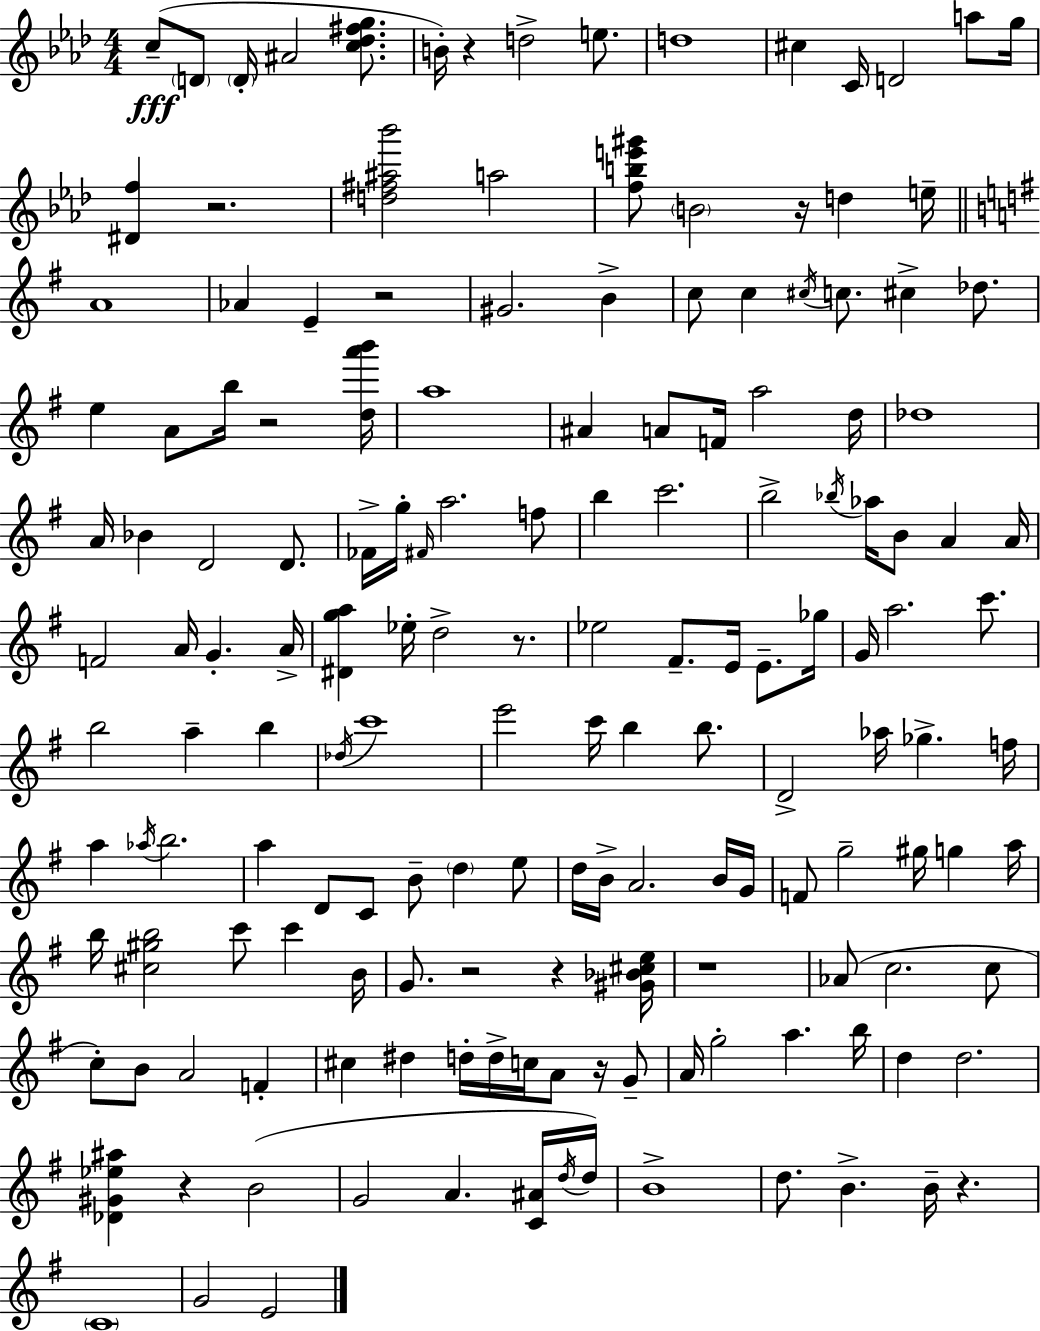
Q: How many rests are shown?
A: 12